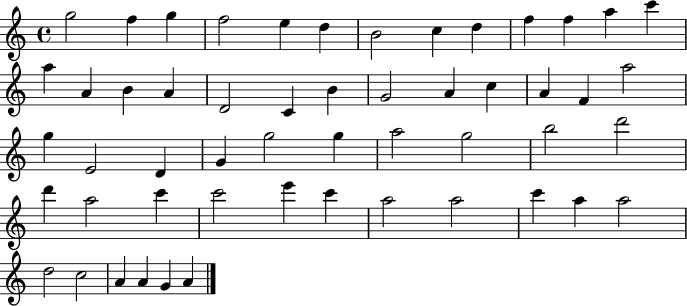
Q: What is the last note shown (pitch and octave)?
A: A4